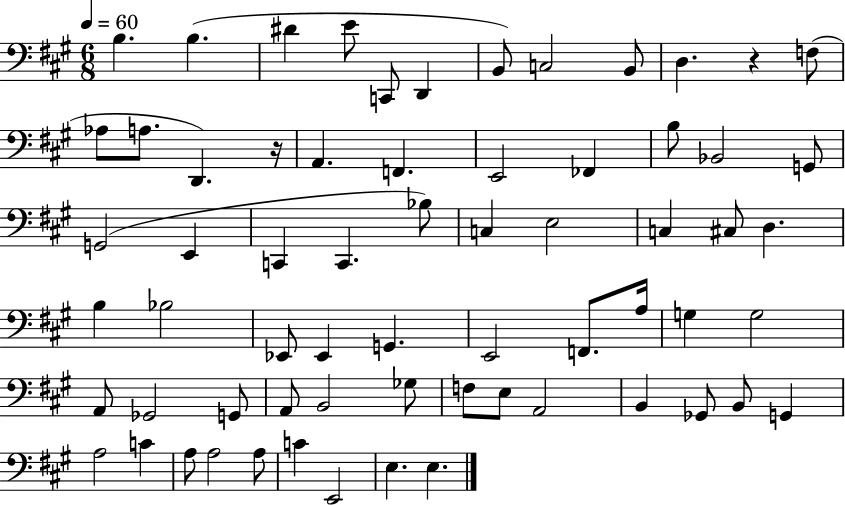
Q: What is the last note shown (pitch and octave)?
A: E3